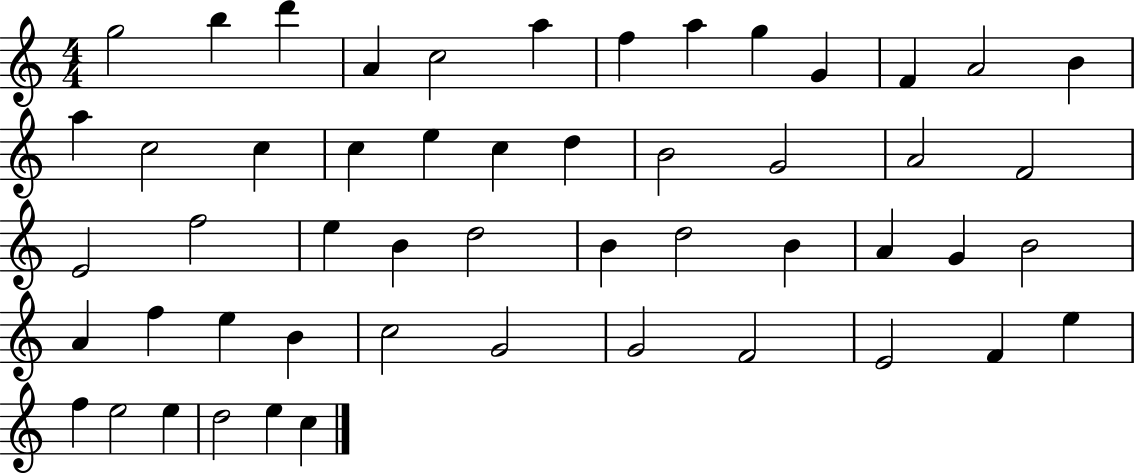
G5/h B5/q D6/q A4/q C5/h A5/q F5/q A5/q G5/q G4/q F4/q A4/h B4/q A5/q C5/h C5/q C5/q E5/q C5/q D5/q B4/h G4/h A4/h F4/h E4/h F5/h E5/q B4/q D5/h B4/q D5/h B4/q A4/q G4/q B4/h A4/q F5/q E5/q B4/q C5/h G4/h G4/h F4/h E4/h F4/q E5/q F5/q E5/h E5/q D5/h E5/q C5/q